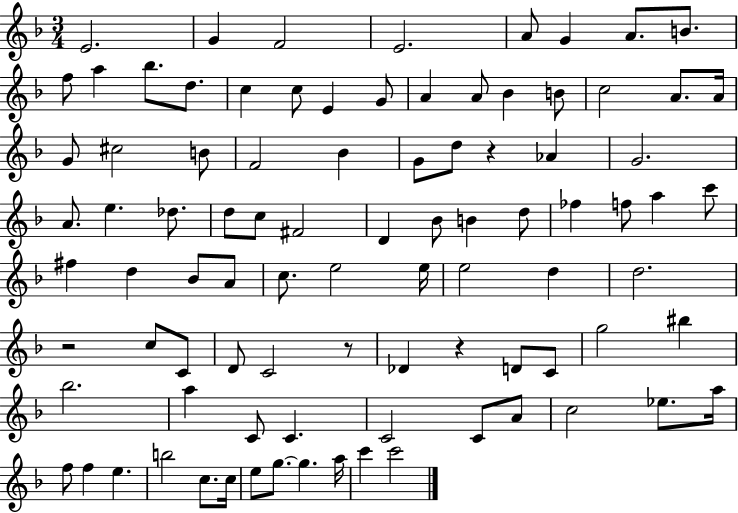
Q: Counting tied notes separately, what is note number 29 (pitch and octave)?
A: G4